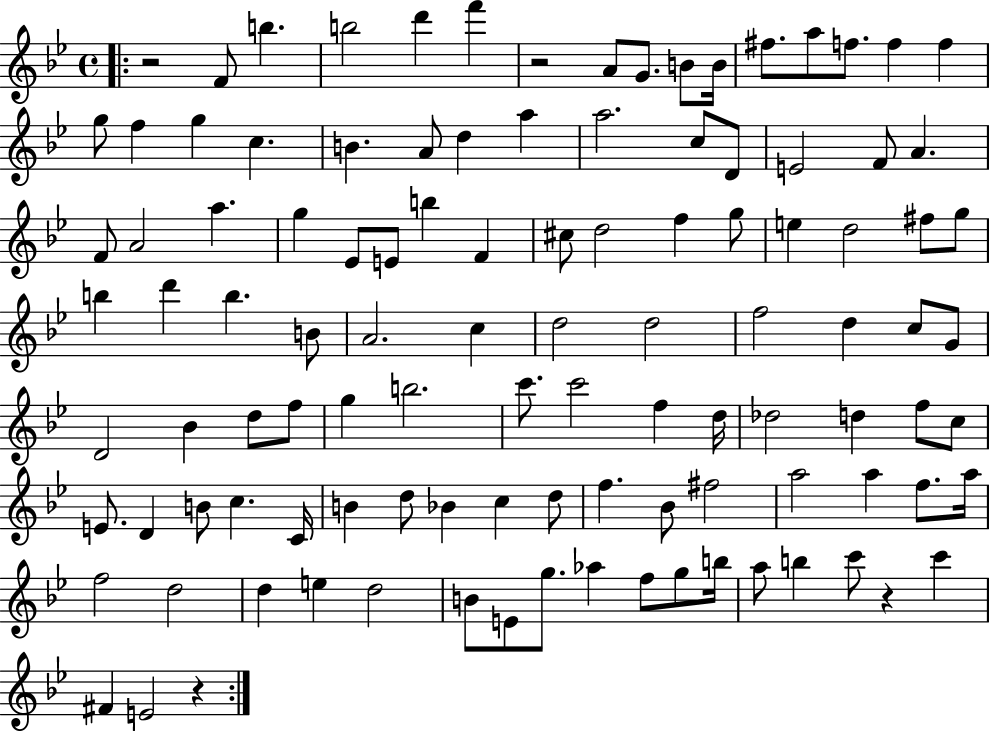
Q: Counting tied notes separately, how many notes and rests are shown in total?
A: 109